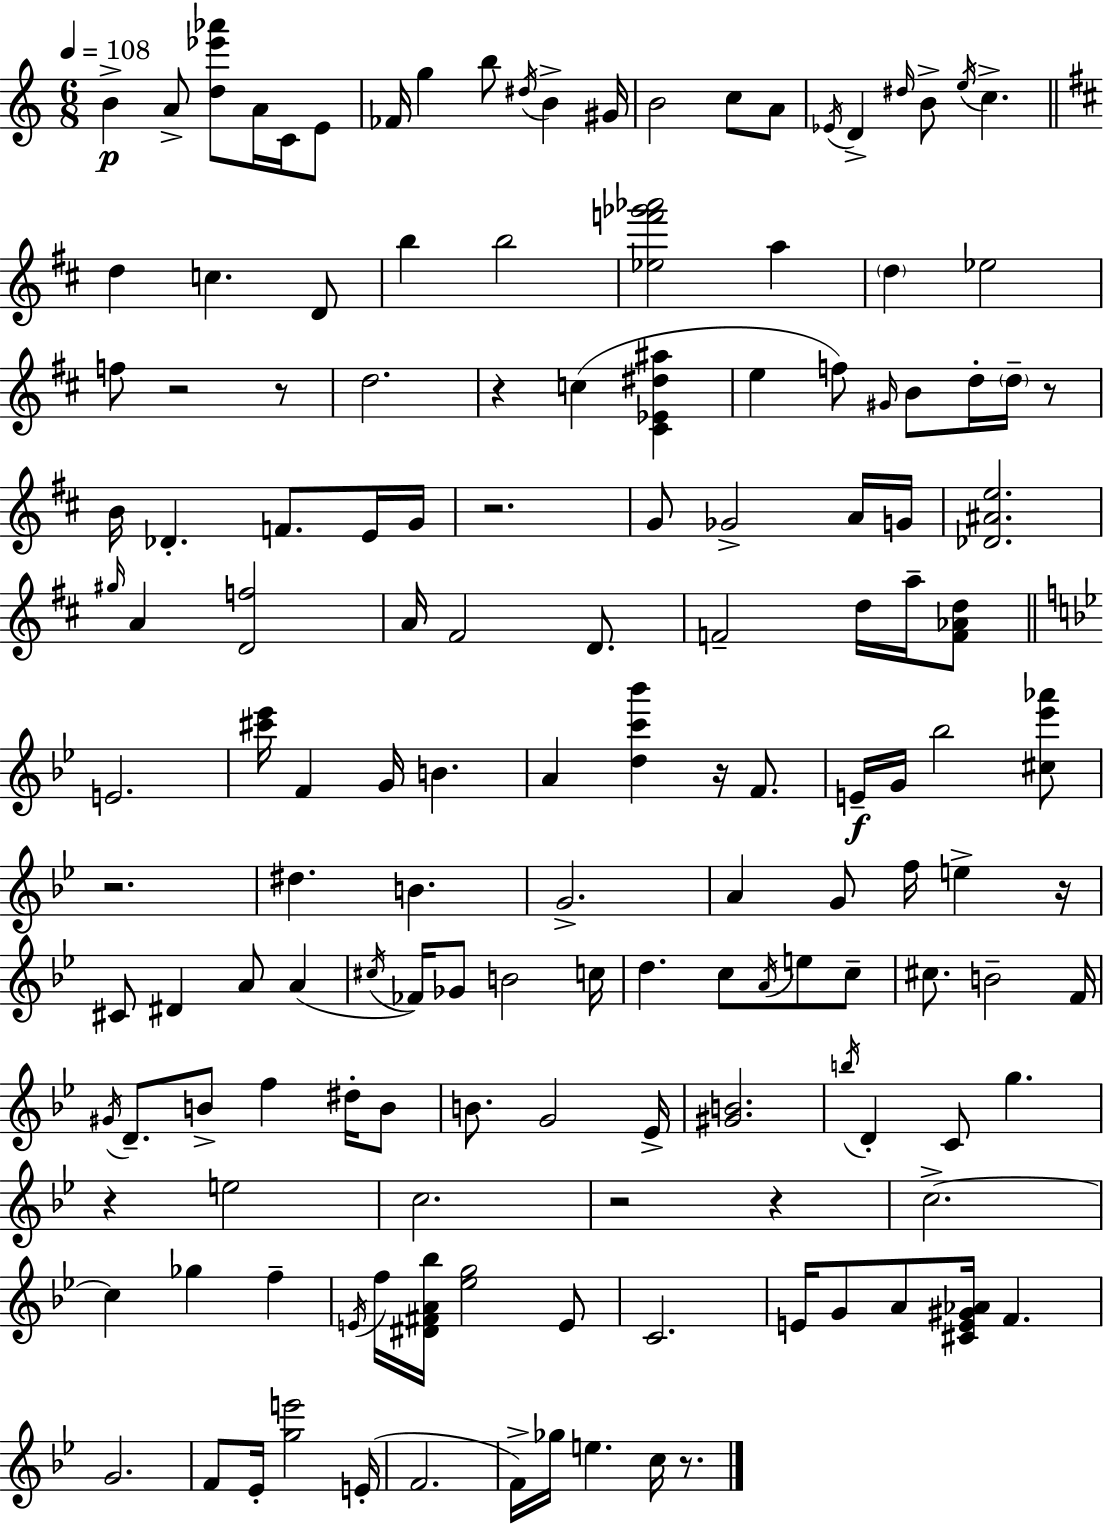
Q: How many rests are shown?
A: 12